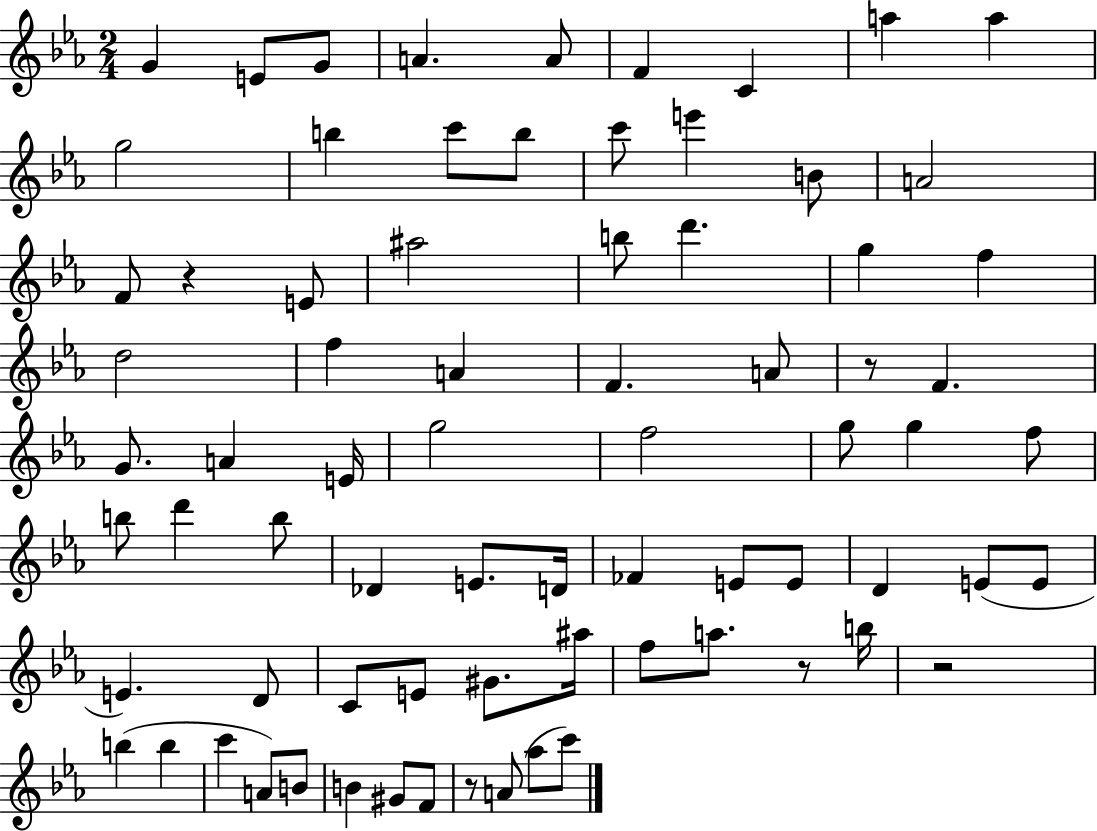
G4/q E4/e G4/e A4/q. A4/e F4/q C4/q A5/q A5/q G5/h B5/q C6/e B5/e C6/e E6/q B4/e A4/h F4/e R/q E4/e A#5/h B5/e D6/q. G5/q F5/q D5/h F5/q A4/q F4/q. A4/e R/e F4/q. G4/e. A4/q E4/s G5/h F5/h G5/e G5/q F5/e B5/e D6/q B5/e Db4/q E4/e. D4/s Fb4/q E4/e E4/e D4/q E4/e E4/e E4/q. D4/e C4/e E4/e G#4/e. A#5/s F5/e A5/e. R/e B5/s R/h B5/q B5/q C6/q A4/e B4/e B4/q G#4/e F4/e R/e A4/e Ab5/e C6/e